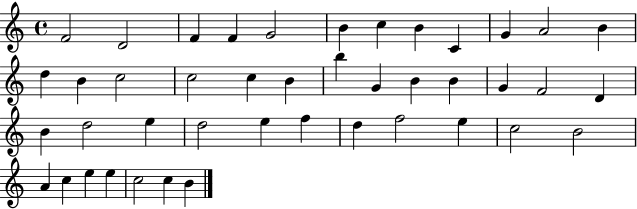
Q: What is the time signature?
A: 4/4